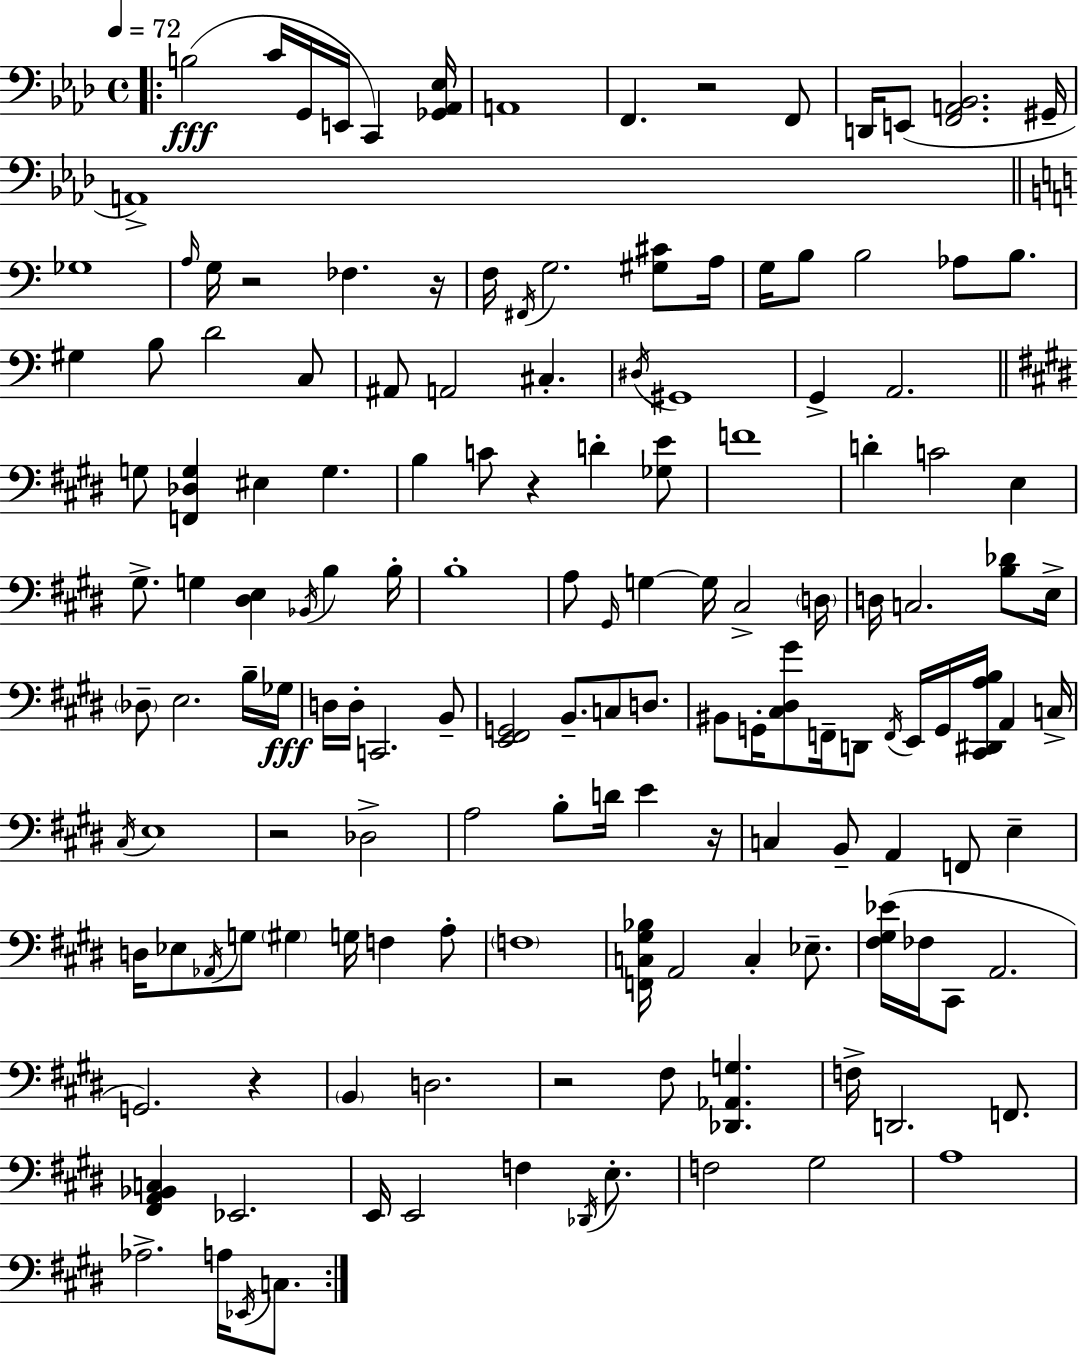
{
  \clef bass
  \time 4/4
  \defaultTimeSignature
  \key f \minor
  \tempo 4 = 72
  \repeat volta 2 { \bar ".|:" b2(\fff c'16 g,16 e,16 c,4) <ges, aes, ees>16 | a,1 | f,4. r2 f,8 | d,16 e,8( <f, a, bes,>2. gis,16-- | \break a,1->) | \bar "||" \break \key a \minor ges1 | \grace { a16 } g16 r2 fes4. r16 | f16 \acciaccatura { fis,16 } g2. <gis cis'>8 a16 | g16 b8 b2 aes8 b8. | \break gis4 b8 d'2 c8 | ais,8 a,2 cis4.-. | \acciaccatura { dis16 } gis,1 | g,4-> a,2. | \break \bar "||" \break \key e \major g8 <f, des g>4 eis4 g4. | b4 c'8 r4 d'4-. <ges e'>8 | f'1 | d'4-. c'2 e4 | \break gis8.-> g4 <dis e>4 \acciaccatura { bes,16 } b4 b16-. | b1-. | a8 \grace { gis,16 } g4~ g16 cis2-> \parenthesize d16 | d16 c2. <b des'>8 e16-> | \break \parenthesize des8-- e2. b16-- ges16\fff | d16 d16-. c,2. b,8-- | <e, fis, g,>2 b,8.-- c8 d8. | bis,8 g,16-. <cis dis gis'>8 f,16-- d,8 \acciaccatura { f,16 } e,16 g,16 <cis, dis, a b>16 a,4 c16-> | \break \acciaccatura { cis16 } e1 | r2 des2-> | a2 b8-. d'16 e'4 r16 | c4 b,8-- a,4 f,8 e4-- | \break d16 ees8 \acciaccatura { aes,16 } g8 \parenthesize gis4 g16 f4 a8-. | \parenthesize f1 | <f, c gis bes>16 a,2 c4-. ees8.-- | <fis gis ees'>16( fes16 cis,8 a,2. | \break g,2.) r4 | \parenthesize b,4 d2. | r2 fis8 <des, aes, g>4. | f16-> d,2. f,8. | \break <fis, a, bes, c>4 ees,2. | e,16 e,2 f4 \acciaccatura { des,16 } e8.-. | f2 gis2 | a1 | \break aes2.-> a16 \acciaccatura { ees,16 } c8. | }
}